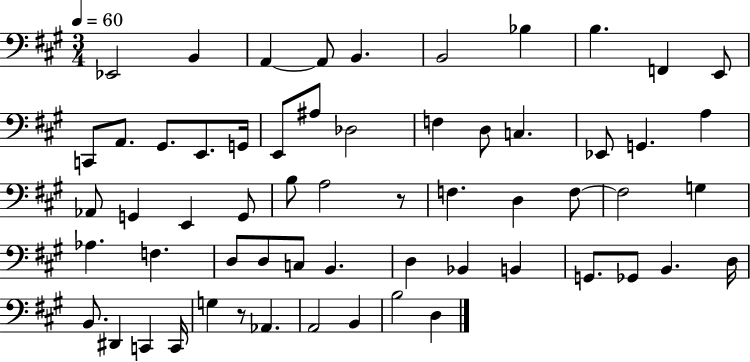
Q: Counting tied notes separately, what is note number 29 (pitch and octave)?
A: B3